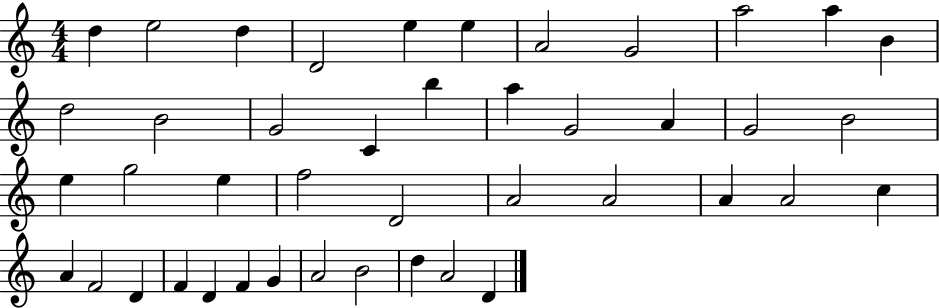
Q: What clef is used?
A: treble